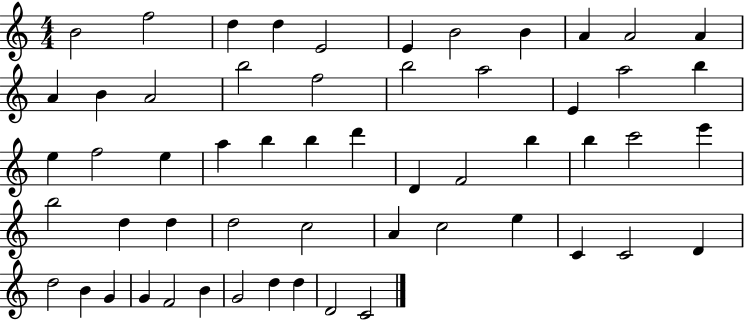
B4/h F5/h D5/q D5/q E4/h E4/q B4/h B4/q A4/q A4/h A4/q A4/q B4/q A4/h B5/h F5/h B5/h A5/h E4/q A5/h B5/q E5/q F5/h E5/q A5/q B5/q B5/q D6/q D4/q F4/h B5/q B5/q C6/h E6/q B5/h D5/q D5/q D5/h C5/h A4/q C5/h E5/q C4/q C4/h D4/q D5/h B4/q G4/q G4/q F4/h B4/q G4/h D5/q D5/q D4/h C4/h